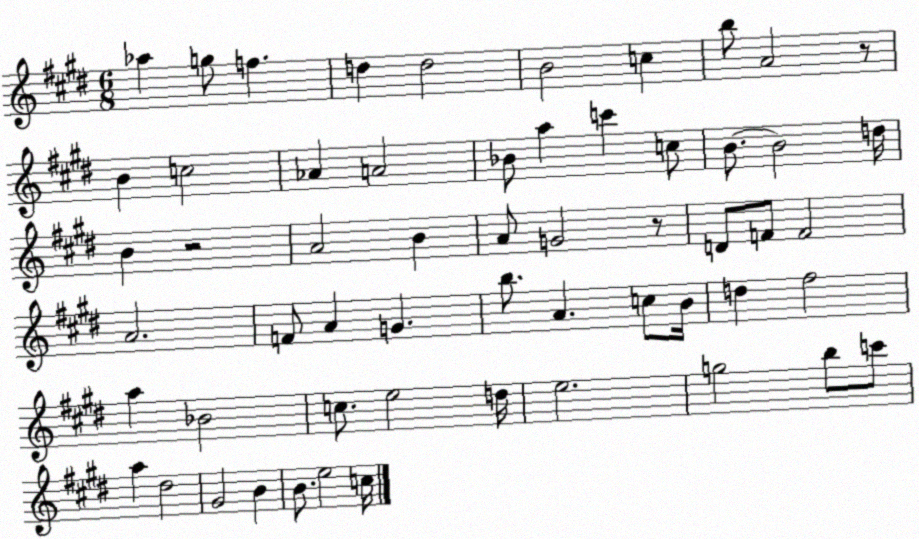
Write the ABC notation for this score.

X:1
T:
M:6/8
L:1/8
K:E
_a2 =g =f3 | =d2 =d4 | B4 =c2 | b A4 z |
B2 =c4 | _A2 =A4 | _B a2 =c'2 =c | B3/2- B4 =d/2 |
B2 z4 | A4 B2 | A =G4 z | =D =F =F4 |
A6 | =F A2 =G3 | b3/2 A3 =c B/2 | =d2 f4 |
a2 _B4 | =c3/2 e4 =d/2 | e6 | =g4 b =c' |
a2 d4 | G4 B2 | B3/2 e4 =c/2 |]